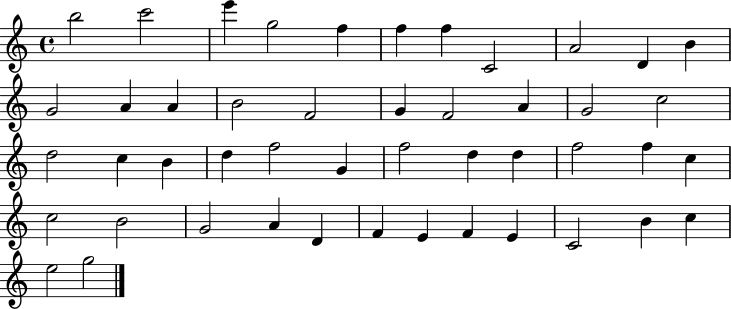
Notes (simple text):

B5/h C6/h E6/q G5/h F5/q F5/q F5/q C4/h A4/h D4/q B4/q G4/h A4/q A4/q B4/h F4/h G4/q F4/h A4/q G4/h C5/h D5/h C5/q B4/q D5/q F5/h G4/q F5/h D5/q D5/q F5/h F5/q C5/q C5/h B4/h G4/h A4/q D4/q F4/q E4/q F4/q E4/q C4/h B4/q C5/q E5/h G5/h